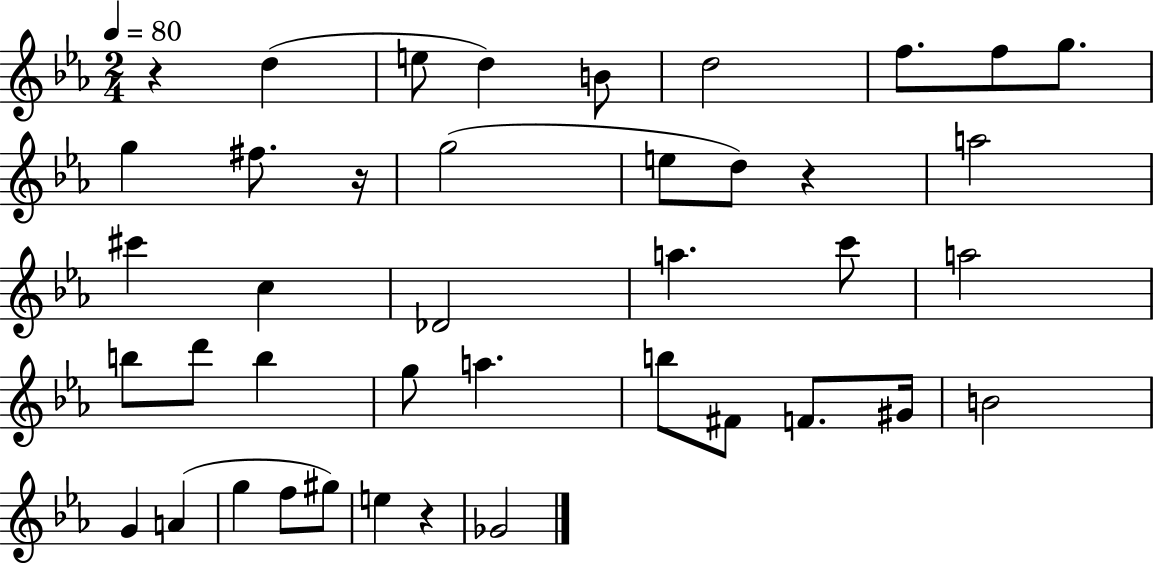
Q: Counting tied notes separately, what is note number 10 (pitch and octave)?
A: F#5